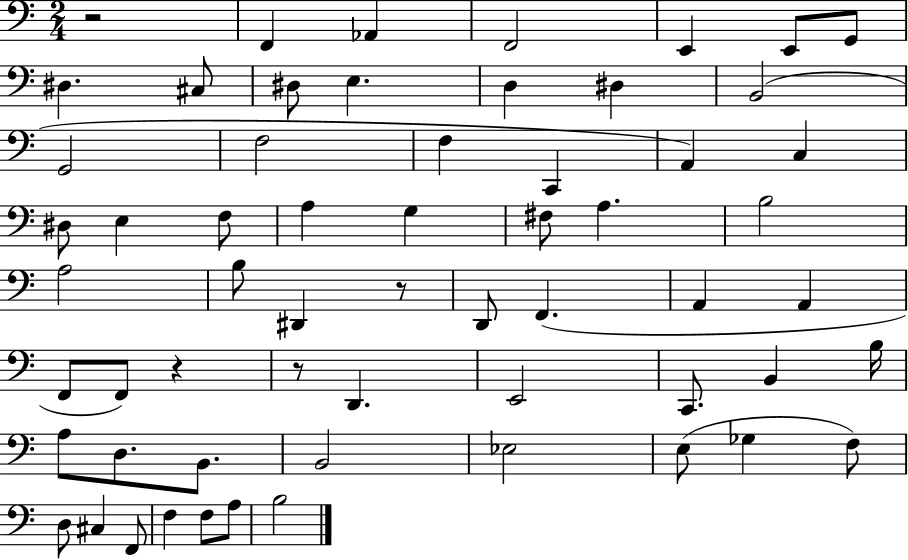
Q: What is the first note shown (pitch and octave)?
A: F2